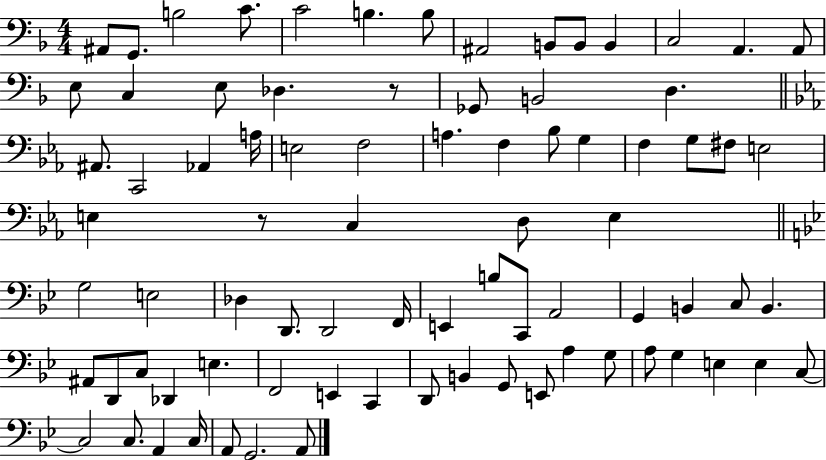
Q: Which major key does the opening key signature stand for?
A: F major